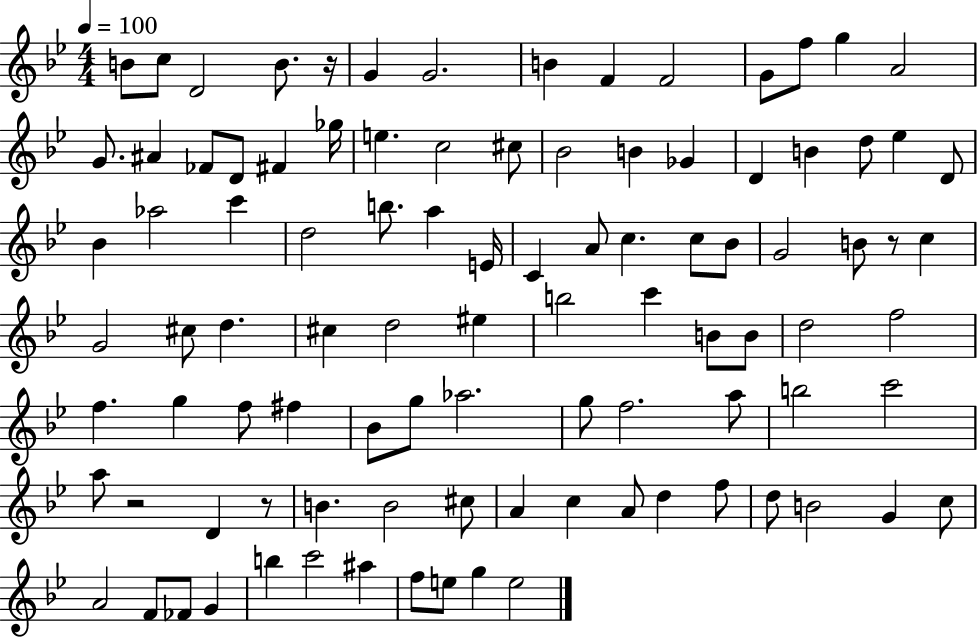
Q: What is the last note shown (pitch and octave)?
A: E5